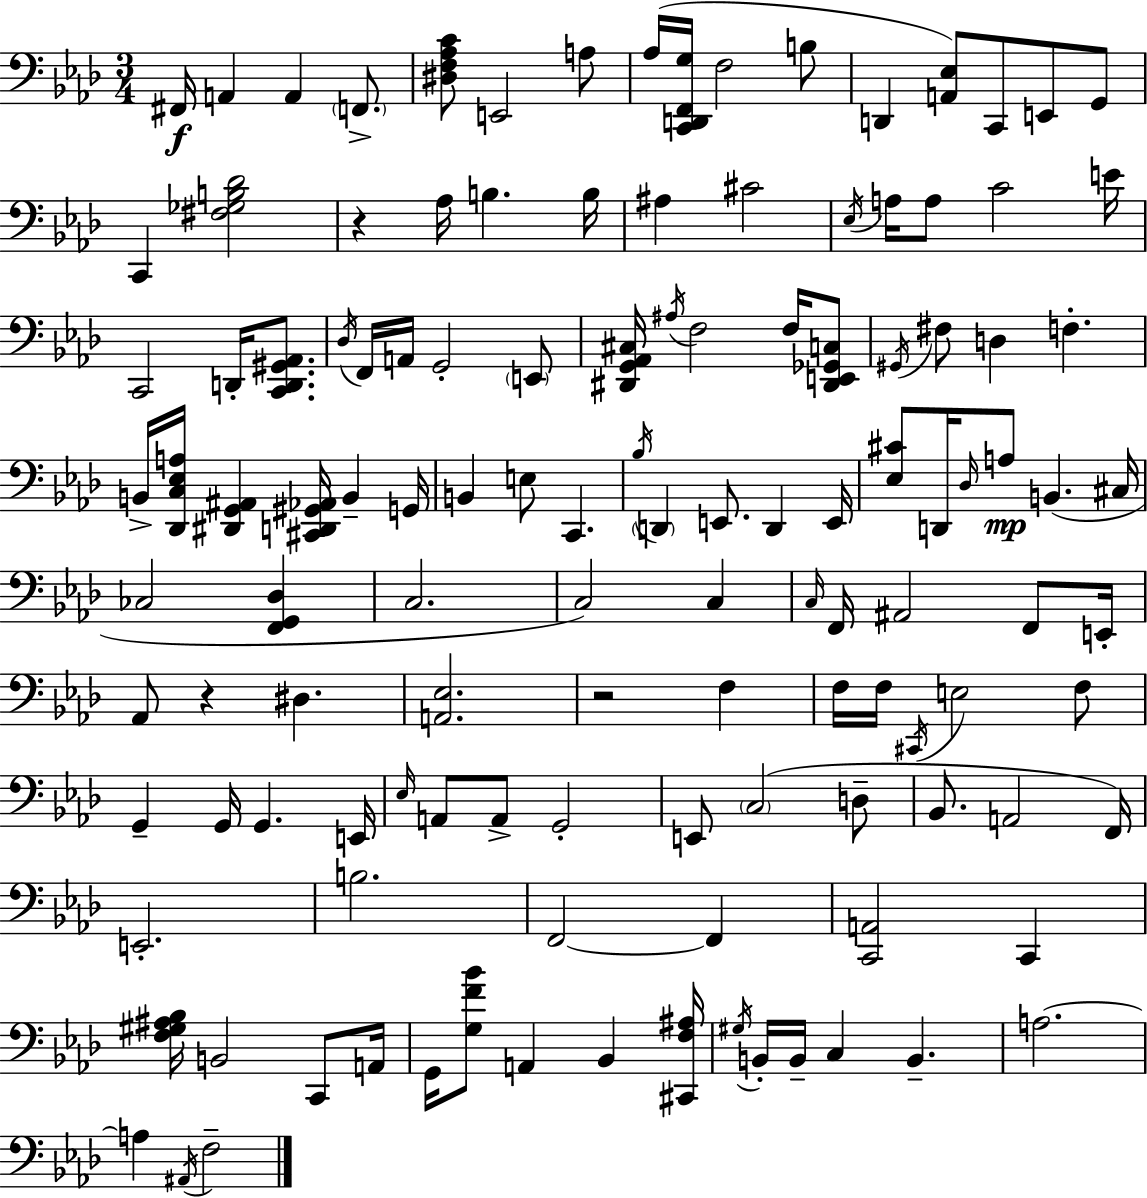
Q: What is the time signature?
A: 3/4